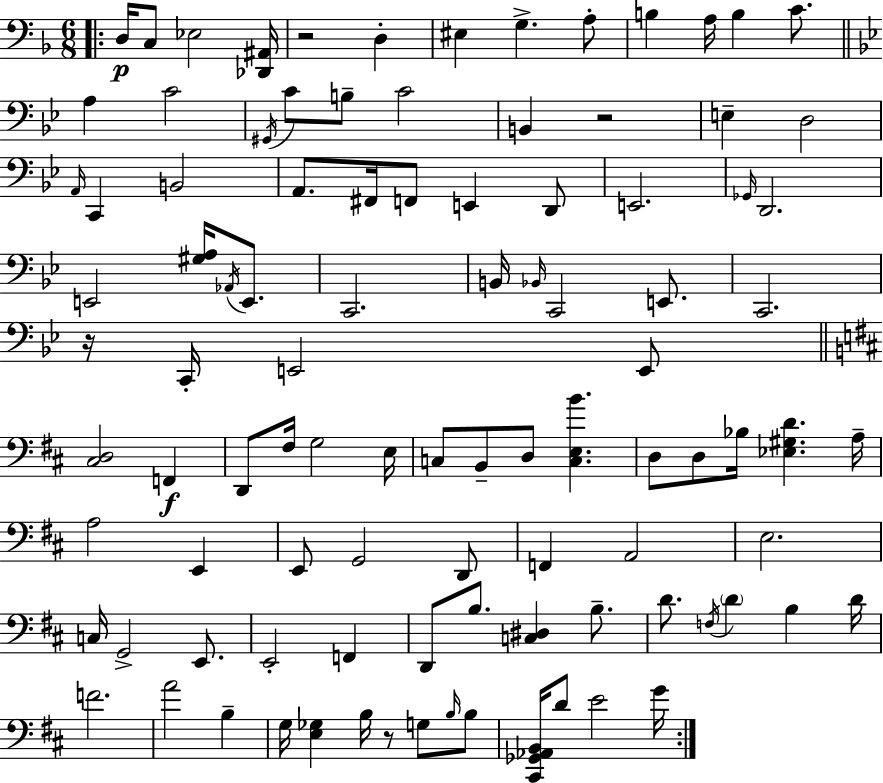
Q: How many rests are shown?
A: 4